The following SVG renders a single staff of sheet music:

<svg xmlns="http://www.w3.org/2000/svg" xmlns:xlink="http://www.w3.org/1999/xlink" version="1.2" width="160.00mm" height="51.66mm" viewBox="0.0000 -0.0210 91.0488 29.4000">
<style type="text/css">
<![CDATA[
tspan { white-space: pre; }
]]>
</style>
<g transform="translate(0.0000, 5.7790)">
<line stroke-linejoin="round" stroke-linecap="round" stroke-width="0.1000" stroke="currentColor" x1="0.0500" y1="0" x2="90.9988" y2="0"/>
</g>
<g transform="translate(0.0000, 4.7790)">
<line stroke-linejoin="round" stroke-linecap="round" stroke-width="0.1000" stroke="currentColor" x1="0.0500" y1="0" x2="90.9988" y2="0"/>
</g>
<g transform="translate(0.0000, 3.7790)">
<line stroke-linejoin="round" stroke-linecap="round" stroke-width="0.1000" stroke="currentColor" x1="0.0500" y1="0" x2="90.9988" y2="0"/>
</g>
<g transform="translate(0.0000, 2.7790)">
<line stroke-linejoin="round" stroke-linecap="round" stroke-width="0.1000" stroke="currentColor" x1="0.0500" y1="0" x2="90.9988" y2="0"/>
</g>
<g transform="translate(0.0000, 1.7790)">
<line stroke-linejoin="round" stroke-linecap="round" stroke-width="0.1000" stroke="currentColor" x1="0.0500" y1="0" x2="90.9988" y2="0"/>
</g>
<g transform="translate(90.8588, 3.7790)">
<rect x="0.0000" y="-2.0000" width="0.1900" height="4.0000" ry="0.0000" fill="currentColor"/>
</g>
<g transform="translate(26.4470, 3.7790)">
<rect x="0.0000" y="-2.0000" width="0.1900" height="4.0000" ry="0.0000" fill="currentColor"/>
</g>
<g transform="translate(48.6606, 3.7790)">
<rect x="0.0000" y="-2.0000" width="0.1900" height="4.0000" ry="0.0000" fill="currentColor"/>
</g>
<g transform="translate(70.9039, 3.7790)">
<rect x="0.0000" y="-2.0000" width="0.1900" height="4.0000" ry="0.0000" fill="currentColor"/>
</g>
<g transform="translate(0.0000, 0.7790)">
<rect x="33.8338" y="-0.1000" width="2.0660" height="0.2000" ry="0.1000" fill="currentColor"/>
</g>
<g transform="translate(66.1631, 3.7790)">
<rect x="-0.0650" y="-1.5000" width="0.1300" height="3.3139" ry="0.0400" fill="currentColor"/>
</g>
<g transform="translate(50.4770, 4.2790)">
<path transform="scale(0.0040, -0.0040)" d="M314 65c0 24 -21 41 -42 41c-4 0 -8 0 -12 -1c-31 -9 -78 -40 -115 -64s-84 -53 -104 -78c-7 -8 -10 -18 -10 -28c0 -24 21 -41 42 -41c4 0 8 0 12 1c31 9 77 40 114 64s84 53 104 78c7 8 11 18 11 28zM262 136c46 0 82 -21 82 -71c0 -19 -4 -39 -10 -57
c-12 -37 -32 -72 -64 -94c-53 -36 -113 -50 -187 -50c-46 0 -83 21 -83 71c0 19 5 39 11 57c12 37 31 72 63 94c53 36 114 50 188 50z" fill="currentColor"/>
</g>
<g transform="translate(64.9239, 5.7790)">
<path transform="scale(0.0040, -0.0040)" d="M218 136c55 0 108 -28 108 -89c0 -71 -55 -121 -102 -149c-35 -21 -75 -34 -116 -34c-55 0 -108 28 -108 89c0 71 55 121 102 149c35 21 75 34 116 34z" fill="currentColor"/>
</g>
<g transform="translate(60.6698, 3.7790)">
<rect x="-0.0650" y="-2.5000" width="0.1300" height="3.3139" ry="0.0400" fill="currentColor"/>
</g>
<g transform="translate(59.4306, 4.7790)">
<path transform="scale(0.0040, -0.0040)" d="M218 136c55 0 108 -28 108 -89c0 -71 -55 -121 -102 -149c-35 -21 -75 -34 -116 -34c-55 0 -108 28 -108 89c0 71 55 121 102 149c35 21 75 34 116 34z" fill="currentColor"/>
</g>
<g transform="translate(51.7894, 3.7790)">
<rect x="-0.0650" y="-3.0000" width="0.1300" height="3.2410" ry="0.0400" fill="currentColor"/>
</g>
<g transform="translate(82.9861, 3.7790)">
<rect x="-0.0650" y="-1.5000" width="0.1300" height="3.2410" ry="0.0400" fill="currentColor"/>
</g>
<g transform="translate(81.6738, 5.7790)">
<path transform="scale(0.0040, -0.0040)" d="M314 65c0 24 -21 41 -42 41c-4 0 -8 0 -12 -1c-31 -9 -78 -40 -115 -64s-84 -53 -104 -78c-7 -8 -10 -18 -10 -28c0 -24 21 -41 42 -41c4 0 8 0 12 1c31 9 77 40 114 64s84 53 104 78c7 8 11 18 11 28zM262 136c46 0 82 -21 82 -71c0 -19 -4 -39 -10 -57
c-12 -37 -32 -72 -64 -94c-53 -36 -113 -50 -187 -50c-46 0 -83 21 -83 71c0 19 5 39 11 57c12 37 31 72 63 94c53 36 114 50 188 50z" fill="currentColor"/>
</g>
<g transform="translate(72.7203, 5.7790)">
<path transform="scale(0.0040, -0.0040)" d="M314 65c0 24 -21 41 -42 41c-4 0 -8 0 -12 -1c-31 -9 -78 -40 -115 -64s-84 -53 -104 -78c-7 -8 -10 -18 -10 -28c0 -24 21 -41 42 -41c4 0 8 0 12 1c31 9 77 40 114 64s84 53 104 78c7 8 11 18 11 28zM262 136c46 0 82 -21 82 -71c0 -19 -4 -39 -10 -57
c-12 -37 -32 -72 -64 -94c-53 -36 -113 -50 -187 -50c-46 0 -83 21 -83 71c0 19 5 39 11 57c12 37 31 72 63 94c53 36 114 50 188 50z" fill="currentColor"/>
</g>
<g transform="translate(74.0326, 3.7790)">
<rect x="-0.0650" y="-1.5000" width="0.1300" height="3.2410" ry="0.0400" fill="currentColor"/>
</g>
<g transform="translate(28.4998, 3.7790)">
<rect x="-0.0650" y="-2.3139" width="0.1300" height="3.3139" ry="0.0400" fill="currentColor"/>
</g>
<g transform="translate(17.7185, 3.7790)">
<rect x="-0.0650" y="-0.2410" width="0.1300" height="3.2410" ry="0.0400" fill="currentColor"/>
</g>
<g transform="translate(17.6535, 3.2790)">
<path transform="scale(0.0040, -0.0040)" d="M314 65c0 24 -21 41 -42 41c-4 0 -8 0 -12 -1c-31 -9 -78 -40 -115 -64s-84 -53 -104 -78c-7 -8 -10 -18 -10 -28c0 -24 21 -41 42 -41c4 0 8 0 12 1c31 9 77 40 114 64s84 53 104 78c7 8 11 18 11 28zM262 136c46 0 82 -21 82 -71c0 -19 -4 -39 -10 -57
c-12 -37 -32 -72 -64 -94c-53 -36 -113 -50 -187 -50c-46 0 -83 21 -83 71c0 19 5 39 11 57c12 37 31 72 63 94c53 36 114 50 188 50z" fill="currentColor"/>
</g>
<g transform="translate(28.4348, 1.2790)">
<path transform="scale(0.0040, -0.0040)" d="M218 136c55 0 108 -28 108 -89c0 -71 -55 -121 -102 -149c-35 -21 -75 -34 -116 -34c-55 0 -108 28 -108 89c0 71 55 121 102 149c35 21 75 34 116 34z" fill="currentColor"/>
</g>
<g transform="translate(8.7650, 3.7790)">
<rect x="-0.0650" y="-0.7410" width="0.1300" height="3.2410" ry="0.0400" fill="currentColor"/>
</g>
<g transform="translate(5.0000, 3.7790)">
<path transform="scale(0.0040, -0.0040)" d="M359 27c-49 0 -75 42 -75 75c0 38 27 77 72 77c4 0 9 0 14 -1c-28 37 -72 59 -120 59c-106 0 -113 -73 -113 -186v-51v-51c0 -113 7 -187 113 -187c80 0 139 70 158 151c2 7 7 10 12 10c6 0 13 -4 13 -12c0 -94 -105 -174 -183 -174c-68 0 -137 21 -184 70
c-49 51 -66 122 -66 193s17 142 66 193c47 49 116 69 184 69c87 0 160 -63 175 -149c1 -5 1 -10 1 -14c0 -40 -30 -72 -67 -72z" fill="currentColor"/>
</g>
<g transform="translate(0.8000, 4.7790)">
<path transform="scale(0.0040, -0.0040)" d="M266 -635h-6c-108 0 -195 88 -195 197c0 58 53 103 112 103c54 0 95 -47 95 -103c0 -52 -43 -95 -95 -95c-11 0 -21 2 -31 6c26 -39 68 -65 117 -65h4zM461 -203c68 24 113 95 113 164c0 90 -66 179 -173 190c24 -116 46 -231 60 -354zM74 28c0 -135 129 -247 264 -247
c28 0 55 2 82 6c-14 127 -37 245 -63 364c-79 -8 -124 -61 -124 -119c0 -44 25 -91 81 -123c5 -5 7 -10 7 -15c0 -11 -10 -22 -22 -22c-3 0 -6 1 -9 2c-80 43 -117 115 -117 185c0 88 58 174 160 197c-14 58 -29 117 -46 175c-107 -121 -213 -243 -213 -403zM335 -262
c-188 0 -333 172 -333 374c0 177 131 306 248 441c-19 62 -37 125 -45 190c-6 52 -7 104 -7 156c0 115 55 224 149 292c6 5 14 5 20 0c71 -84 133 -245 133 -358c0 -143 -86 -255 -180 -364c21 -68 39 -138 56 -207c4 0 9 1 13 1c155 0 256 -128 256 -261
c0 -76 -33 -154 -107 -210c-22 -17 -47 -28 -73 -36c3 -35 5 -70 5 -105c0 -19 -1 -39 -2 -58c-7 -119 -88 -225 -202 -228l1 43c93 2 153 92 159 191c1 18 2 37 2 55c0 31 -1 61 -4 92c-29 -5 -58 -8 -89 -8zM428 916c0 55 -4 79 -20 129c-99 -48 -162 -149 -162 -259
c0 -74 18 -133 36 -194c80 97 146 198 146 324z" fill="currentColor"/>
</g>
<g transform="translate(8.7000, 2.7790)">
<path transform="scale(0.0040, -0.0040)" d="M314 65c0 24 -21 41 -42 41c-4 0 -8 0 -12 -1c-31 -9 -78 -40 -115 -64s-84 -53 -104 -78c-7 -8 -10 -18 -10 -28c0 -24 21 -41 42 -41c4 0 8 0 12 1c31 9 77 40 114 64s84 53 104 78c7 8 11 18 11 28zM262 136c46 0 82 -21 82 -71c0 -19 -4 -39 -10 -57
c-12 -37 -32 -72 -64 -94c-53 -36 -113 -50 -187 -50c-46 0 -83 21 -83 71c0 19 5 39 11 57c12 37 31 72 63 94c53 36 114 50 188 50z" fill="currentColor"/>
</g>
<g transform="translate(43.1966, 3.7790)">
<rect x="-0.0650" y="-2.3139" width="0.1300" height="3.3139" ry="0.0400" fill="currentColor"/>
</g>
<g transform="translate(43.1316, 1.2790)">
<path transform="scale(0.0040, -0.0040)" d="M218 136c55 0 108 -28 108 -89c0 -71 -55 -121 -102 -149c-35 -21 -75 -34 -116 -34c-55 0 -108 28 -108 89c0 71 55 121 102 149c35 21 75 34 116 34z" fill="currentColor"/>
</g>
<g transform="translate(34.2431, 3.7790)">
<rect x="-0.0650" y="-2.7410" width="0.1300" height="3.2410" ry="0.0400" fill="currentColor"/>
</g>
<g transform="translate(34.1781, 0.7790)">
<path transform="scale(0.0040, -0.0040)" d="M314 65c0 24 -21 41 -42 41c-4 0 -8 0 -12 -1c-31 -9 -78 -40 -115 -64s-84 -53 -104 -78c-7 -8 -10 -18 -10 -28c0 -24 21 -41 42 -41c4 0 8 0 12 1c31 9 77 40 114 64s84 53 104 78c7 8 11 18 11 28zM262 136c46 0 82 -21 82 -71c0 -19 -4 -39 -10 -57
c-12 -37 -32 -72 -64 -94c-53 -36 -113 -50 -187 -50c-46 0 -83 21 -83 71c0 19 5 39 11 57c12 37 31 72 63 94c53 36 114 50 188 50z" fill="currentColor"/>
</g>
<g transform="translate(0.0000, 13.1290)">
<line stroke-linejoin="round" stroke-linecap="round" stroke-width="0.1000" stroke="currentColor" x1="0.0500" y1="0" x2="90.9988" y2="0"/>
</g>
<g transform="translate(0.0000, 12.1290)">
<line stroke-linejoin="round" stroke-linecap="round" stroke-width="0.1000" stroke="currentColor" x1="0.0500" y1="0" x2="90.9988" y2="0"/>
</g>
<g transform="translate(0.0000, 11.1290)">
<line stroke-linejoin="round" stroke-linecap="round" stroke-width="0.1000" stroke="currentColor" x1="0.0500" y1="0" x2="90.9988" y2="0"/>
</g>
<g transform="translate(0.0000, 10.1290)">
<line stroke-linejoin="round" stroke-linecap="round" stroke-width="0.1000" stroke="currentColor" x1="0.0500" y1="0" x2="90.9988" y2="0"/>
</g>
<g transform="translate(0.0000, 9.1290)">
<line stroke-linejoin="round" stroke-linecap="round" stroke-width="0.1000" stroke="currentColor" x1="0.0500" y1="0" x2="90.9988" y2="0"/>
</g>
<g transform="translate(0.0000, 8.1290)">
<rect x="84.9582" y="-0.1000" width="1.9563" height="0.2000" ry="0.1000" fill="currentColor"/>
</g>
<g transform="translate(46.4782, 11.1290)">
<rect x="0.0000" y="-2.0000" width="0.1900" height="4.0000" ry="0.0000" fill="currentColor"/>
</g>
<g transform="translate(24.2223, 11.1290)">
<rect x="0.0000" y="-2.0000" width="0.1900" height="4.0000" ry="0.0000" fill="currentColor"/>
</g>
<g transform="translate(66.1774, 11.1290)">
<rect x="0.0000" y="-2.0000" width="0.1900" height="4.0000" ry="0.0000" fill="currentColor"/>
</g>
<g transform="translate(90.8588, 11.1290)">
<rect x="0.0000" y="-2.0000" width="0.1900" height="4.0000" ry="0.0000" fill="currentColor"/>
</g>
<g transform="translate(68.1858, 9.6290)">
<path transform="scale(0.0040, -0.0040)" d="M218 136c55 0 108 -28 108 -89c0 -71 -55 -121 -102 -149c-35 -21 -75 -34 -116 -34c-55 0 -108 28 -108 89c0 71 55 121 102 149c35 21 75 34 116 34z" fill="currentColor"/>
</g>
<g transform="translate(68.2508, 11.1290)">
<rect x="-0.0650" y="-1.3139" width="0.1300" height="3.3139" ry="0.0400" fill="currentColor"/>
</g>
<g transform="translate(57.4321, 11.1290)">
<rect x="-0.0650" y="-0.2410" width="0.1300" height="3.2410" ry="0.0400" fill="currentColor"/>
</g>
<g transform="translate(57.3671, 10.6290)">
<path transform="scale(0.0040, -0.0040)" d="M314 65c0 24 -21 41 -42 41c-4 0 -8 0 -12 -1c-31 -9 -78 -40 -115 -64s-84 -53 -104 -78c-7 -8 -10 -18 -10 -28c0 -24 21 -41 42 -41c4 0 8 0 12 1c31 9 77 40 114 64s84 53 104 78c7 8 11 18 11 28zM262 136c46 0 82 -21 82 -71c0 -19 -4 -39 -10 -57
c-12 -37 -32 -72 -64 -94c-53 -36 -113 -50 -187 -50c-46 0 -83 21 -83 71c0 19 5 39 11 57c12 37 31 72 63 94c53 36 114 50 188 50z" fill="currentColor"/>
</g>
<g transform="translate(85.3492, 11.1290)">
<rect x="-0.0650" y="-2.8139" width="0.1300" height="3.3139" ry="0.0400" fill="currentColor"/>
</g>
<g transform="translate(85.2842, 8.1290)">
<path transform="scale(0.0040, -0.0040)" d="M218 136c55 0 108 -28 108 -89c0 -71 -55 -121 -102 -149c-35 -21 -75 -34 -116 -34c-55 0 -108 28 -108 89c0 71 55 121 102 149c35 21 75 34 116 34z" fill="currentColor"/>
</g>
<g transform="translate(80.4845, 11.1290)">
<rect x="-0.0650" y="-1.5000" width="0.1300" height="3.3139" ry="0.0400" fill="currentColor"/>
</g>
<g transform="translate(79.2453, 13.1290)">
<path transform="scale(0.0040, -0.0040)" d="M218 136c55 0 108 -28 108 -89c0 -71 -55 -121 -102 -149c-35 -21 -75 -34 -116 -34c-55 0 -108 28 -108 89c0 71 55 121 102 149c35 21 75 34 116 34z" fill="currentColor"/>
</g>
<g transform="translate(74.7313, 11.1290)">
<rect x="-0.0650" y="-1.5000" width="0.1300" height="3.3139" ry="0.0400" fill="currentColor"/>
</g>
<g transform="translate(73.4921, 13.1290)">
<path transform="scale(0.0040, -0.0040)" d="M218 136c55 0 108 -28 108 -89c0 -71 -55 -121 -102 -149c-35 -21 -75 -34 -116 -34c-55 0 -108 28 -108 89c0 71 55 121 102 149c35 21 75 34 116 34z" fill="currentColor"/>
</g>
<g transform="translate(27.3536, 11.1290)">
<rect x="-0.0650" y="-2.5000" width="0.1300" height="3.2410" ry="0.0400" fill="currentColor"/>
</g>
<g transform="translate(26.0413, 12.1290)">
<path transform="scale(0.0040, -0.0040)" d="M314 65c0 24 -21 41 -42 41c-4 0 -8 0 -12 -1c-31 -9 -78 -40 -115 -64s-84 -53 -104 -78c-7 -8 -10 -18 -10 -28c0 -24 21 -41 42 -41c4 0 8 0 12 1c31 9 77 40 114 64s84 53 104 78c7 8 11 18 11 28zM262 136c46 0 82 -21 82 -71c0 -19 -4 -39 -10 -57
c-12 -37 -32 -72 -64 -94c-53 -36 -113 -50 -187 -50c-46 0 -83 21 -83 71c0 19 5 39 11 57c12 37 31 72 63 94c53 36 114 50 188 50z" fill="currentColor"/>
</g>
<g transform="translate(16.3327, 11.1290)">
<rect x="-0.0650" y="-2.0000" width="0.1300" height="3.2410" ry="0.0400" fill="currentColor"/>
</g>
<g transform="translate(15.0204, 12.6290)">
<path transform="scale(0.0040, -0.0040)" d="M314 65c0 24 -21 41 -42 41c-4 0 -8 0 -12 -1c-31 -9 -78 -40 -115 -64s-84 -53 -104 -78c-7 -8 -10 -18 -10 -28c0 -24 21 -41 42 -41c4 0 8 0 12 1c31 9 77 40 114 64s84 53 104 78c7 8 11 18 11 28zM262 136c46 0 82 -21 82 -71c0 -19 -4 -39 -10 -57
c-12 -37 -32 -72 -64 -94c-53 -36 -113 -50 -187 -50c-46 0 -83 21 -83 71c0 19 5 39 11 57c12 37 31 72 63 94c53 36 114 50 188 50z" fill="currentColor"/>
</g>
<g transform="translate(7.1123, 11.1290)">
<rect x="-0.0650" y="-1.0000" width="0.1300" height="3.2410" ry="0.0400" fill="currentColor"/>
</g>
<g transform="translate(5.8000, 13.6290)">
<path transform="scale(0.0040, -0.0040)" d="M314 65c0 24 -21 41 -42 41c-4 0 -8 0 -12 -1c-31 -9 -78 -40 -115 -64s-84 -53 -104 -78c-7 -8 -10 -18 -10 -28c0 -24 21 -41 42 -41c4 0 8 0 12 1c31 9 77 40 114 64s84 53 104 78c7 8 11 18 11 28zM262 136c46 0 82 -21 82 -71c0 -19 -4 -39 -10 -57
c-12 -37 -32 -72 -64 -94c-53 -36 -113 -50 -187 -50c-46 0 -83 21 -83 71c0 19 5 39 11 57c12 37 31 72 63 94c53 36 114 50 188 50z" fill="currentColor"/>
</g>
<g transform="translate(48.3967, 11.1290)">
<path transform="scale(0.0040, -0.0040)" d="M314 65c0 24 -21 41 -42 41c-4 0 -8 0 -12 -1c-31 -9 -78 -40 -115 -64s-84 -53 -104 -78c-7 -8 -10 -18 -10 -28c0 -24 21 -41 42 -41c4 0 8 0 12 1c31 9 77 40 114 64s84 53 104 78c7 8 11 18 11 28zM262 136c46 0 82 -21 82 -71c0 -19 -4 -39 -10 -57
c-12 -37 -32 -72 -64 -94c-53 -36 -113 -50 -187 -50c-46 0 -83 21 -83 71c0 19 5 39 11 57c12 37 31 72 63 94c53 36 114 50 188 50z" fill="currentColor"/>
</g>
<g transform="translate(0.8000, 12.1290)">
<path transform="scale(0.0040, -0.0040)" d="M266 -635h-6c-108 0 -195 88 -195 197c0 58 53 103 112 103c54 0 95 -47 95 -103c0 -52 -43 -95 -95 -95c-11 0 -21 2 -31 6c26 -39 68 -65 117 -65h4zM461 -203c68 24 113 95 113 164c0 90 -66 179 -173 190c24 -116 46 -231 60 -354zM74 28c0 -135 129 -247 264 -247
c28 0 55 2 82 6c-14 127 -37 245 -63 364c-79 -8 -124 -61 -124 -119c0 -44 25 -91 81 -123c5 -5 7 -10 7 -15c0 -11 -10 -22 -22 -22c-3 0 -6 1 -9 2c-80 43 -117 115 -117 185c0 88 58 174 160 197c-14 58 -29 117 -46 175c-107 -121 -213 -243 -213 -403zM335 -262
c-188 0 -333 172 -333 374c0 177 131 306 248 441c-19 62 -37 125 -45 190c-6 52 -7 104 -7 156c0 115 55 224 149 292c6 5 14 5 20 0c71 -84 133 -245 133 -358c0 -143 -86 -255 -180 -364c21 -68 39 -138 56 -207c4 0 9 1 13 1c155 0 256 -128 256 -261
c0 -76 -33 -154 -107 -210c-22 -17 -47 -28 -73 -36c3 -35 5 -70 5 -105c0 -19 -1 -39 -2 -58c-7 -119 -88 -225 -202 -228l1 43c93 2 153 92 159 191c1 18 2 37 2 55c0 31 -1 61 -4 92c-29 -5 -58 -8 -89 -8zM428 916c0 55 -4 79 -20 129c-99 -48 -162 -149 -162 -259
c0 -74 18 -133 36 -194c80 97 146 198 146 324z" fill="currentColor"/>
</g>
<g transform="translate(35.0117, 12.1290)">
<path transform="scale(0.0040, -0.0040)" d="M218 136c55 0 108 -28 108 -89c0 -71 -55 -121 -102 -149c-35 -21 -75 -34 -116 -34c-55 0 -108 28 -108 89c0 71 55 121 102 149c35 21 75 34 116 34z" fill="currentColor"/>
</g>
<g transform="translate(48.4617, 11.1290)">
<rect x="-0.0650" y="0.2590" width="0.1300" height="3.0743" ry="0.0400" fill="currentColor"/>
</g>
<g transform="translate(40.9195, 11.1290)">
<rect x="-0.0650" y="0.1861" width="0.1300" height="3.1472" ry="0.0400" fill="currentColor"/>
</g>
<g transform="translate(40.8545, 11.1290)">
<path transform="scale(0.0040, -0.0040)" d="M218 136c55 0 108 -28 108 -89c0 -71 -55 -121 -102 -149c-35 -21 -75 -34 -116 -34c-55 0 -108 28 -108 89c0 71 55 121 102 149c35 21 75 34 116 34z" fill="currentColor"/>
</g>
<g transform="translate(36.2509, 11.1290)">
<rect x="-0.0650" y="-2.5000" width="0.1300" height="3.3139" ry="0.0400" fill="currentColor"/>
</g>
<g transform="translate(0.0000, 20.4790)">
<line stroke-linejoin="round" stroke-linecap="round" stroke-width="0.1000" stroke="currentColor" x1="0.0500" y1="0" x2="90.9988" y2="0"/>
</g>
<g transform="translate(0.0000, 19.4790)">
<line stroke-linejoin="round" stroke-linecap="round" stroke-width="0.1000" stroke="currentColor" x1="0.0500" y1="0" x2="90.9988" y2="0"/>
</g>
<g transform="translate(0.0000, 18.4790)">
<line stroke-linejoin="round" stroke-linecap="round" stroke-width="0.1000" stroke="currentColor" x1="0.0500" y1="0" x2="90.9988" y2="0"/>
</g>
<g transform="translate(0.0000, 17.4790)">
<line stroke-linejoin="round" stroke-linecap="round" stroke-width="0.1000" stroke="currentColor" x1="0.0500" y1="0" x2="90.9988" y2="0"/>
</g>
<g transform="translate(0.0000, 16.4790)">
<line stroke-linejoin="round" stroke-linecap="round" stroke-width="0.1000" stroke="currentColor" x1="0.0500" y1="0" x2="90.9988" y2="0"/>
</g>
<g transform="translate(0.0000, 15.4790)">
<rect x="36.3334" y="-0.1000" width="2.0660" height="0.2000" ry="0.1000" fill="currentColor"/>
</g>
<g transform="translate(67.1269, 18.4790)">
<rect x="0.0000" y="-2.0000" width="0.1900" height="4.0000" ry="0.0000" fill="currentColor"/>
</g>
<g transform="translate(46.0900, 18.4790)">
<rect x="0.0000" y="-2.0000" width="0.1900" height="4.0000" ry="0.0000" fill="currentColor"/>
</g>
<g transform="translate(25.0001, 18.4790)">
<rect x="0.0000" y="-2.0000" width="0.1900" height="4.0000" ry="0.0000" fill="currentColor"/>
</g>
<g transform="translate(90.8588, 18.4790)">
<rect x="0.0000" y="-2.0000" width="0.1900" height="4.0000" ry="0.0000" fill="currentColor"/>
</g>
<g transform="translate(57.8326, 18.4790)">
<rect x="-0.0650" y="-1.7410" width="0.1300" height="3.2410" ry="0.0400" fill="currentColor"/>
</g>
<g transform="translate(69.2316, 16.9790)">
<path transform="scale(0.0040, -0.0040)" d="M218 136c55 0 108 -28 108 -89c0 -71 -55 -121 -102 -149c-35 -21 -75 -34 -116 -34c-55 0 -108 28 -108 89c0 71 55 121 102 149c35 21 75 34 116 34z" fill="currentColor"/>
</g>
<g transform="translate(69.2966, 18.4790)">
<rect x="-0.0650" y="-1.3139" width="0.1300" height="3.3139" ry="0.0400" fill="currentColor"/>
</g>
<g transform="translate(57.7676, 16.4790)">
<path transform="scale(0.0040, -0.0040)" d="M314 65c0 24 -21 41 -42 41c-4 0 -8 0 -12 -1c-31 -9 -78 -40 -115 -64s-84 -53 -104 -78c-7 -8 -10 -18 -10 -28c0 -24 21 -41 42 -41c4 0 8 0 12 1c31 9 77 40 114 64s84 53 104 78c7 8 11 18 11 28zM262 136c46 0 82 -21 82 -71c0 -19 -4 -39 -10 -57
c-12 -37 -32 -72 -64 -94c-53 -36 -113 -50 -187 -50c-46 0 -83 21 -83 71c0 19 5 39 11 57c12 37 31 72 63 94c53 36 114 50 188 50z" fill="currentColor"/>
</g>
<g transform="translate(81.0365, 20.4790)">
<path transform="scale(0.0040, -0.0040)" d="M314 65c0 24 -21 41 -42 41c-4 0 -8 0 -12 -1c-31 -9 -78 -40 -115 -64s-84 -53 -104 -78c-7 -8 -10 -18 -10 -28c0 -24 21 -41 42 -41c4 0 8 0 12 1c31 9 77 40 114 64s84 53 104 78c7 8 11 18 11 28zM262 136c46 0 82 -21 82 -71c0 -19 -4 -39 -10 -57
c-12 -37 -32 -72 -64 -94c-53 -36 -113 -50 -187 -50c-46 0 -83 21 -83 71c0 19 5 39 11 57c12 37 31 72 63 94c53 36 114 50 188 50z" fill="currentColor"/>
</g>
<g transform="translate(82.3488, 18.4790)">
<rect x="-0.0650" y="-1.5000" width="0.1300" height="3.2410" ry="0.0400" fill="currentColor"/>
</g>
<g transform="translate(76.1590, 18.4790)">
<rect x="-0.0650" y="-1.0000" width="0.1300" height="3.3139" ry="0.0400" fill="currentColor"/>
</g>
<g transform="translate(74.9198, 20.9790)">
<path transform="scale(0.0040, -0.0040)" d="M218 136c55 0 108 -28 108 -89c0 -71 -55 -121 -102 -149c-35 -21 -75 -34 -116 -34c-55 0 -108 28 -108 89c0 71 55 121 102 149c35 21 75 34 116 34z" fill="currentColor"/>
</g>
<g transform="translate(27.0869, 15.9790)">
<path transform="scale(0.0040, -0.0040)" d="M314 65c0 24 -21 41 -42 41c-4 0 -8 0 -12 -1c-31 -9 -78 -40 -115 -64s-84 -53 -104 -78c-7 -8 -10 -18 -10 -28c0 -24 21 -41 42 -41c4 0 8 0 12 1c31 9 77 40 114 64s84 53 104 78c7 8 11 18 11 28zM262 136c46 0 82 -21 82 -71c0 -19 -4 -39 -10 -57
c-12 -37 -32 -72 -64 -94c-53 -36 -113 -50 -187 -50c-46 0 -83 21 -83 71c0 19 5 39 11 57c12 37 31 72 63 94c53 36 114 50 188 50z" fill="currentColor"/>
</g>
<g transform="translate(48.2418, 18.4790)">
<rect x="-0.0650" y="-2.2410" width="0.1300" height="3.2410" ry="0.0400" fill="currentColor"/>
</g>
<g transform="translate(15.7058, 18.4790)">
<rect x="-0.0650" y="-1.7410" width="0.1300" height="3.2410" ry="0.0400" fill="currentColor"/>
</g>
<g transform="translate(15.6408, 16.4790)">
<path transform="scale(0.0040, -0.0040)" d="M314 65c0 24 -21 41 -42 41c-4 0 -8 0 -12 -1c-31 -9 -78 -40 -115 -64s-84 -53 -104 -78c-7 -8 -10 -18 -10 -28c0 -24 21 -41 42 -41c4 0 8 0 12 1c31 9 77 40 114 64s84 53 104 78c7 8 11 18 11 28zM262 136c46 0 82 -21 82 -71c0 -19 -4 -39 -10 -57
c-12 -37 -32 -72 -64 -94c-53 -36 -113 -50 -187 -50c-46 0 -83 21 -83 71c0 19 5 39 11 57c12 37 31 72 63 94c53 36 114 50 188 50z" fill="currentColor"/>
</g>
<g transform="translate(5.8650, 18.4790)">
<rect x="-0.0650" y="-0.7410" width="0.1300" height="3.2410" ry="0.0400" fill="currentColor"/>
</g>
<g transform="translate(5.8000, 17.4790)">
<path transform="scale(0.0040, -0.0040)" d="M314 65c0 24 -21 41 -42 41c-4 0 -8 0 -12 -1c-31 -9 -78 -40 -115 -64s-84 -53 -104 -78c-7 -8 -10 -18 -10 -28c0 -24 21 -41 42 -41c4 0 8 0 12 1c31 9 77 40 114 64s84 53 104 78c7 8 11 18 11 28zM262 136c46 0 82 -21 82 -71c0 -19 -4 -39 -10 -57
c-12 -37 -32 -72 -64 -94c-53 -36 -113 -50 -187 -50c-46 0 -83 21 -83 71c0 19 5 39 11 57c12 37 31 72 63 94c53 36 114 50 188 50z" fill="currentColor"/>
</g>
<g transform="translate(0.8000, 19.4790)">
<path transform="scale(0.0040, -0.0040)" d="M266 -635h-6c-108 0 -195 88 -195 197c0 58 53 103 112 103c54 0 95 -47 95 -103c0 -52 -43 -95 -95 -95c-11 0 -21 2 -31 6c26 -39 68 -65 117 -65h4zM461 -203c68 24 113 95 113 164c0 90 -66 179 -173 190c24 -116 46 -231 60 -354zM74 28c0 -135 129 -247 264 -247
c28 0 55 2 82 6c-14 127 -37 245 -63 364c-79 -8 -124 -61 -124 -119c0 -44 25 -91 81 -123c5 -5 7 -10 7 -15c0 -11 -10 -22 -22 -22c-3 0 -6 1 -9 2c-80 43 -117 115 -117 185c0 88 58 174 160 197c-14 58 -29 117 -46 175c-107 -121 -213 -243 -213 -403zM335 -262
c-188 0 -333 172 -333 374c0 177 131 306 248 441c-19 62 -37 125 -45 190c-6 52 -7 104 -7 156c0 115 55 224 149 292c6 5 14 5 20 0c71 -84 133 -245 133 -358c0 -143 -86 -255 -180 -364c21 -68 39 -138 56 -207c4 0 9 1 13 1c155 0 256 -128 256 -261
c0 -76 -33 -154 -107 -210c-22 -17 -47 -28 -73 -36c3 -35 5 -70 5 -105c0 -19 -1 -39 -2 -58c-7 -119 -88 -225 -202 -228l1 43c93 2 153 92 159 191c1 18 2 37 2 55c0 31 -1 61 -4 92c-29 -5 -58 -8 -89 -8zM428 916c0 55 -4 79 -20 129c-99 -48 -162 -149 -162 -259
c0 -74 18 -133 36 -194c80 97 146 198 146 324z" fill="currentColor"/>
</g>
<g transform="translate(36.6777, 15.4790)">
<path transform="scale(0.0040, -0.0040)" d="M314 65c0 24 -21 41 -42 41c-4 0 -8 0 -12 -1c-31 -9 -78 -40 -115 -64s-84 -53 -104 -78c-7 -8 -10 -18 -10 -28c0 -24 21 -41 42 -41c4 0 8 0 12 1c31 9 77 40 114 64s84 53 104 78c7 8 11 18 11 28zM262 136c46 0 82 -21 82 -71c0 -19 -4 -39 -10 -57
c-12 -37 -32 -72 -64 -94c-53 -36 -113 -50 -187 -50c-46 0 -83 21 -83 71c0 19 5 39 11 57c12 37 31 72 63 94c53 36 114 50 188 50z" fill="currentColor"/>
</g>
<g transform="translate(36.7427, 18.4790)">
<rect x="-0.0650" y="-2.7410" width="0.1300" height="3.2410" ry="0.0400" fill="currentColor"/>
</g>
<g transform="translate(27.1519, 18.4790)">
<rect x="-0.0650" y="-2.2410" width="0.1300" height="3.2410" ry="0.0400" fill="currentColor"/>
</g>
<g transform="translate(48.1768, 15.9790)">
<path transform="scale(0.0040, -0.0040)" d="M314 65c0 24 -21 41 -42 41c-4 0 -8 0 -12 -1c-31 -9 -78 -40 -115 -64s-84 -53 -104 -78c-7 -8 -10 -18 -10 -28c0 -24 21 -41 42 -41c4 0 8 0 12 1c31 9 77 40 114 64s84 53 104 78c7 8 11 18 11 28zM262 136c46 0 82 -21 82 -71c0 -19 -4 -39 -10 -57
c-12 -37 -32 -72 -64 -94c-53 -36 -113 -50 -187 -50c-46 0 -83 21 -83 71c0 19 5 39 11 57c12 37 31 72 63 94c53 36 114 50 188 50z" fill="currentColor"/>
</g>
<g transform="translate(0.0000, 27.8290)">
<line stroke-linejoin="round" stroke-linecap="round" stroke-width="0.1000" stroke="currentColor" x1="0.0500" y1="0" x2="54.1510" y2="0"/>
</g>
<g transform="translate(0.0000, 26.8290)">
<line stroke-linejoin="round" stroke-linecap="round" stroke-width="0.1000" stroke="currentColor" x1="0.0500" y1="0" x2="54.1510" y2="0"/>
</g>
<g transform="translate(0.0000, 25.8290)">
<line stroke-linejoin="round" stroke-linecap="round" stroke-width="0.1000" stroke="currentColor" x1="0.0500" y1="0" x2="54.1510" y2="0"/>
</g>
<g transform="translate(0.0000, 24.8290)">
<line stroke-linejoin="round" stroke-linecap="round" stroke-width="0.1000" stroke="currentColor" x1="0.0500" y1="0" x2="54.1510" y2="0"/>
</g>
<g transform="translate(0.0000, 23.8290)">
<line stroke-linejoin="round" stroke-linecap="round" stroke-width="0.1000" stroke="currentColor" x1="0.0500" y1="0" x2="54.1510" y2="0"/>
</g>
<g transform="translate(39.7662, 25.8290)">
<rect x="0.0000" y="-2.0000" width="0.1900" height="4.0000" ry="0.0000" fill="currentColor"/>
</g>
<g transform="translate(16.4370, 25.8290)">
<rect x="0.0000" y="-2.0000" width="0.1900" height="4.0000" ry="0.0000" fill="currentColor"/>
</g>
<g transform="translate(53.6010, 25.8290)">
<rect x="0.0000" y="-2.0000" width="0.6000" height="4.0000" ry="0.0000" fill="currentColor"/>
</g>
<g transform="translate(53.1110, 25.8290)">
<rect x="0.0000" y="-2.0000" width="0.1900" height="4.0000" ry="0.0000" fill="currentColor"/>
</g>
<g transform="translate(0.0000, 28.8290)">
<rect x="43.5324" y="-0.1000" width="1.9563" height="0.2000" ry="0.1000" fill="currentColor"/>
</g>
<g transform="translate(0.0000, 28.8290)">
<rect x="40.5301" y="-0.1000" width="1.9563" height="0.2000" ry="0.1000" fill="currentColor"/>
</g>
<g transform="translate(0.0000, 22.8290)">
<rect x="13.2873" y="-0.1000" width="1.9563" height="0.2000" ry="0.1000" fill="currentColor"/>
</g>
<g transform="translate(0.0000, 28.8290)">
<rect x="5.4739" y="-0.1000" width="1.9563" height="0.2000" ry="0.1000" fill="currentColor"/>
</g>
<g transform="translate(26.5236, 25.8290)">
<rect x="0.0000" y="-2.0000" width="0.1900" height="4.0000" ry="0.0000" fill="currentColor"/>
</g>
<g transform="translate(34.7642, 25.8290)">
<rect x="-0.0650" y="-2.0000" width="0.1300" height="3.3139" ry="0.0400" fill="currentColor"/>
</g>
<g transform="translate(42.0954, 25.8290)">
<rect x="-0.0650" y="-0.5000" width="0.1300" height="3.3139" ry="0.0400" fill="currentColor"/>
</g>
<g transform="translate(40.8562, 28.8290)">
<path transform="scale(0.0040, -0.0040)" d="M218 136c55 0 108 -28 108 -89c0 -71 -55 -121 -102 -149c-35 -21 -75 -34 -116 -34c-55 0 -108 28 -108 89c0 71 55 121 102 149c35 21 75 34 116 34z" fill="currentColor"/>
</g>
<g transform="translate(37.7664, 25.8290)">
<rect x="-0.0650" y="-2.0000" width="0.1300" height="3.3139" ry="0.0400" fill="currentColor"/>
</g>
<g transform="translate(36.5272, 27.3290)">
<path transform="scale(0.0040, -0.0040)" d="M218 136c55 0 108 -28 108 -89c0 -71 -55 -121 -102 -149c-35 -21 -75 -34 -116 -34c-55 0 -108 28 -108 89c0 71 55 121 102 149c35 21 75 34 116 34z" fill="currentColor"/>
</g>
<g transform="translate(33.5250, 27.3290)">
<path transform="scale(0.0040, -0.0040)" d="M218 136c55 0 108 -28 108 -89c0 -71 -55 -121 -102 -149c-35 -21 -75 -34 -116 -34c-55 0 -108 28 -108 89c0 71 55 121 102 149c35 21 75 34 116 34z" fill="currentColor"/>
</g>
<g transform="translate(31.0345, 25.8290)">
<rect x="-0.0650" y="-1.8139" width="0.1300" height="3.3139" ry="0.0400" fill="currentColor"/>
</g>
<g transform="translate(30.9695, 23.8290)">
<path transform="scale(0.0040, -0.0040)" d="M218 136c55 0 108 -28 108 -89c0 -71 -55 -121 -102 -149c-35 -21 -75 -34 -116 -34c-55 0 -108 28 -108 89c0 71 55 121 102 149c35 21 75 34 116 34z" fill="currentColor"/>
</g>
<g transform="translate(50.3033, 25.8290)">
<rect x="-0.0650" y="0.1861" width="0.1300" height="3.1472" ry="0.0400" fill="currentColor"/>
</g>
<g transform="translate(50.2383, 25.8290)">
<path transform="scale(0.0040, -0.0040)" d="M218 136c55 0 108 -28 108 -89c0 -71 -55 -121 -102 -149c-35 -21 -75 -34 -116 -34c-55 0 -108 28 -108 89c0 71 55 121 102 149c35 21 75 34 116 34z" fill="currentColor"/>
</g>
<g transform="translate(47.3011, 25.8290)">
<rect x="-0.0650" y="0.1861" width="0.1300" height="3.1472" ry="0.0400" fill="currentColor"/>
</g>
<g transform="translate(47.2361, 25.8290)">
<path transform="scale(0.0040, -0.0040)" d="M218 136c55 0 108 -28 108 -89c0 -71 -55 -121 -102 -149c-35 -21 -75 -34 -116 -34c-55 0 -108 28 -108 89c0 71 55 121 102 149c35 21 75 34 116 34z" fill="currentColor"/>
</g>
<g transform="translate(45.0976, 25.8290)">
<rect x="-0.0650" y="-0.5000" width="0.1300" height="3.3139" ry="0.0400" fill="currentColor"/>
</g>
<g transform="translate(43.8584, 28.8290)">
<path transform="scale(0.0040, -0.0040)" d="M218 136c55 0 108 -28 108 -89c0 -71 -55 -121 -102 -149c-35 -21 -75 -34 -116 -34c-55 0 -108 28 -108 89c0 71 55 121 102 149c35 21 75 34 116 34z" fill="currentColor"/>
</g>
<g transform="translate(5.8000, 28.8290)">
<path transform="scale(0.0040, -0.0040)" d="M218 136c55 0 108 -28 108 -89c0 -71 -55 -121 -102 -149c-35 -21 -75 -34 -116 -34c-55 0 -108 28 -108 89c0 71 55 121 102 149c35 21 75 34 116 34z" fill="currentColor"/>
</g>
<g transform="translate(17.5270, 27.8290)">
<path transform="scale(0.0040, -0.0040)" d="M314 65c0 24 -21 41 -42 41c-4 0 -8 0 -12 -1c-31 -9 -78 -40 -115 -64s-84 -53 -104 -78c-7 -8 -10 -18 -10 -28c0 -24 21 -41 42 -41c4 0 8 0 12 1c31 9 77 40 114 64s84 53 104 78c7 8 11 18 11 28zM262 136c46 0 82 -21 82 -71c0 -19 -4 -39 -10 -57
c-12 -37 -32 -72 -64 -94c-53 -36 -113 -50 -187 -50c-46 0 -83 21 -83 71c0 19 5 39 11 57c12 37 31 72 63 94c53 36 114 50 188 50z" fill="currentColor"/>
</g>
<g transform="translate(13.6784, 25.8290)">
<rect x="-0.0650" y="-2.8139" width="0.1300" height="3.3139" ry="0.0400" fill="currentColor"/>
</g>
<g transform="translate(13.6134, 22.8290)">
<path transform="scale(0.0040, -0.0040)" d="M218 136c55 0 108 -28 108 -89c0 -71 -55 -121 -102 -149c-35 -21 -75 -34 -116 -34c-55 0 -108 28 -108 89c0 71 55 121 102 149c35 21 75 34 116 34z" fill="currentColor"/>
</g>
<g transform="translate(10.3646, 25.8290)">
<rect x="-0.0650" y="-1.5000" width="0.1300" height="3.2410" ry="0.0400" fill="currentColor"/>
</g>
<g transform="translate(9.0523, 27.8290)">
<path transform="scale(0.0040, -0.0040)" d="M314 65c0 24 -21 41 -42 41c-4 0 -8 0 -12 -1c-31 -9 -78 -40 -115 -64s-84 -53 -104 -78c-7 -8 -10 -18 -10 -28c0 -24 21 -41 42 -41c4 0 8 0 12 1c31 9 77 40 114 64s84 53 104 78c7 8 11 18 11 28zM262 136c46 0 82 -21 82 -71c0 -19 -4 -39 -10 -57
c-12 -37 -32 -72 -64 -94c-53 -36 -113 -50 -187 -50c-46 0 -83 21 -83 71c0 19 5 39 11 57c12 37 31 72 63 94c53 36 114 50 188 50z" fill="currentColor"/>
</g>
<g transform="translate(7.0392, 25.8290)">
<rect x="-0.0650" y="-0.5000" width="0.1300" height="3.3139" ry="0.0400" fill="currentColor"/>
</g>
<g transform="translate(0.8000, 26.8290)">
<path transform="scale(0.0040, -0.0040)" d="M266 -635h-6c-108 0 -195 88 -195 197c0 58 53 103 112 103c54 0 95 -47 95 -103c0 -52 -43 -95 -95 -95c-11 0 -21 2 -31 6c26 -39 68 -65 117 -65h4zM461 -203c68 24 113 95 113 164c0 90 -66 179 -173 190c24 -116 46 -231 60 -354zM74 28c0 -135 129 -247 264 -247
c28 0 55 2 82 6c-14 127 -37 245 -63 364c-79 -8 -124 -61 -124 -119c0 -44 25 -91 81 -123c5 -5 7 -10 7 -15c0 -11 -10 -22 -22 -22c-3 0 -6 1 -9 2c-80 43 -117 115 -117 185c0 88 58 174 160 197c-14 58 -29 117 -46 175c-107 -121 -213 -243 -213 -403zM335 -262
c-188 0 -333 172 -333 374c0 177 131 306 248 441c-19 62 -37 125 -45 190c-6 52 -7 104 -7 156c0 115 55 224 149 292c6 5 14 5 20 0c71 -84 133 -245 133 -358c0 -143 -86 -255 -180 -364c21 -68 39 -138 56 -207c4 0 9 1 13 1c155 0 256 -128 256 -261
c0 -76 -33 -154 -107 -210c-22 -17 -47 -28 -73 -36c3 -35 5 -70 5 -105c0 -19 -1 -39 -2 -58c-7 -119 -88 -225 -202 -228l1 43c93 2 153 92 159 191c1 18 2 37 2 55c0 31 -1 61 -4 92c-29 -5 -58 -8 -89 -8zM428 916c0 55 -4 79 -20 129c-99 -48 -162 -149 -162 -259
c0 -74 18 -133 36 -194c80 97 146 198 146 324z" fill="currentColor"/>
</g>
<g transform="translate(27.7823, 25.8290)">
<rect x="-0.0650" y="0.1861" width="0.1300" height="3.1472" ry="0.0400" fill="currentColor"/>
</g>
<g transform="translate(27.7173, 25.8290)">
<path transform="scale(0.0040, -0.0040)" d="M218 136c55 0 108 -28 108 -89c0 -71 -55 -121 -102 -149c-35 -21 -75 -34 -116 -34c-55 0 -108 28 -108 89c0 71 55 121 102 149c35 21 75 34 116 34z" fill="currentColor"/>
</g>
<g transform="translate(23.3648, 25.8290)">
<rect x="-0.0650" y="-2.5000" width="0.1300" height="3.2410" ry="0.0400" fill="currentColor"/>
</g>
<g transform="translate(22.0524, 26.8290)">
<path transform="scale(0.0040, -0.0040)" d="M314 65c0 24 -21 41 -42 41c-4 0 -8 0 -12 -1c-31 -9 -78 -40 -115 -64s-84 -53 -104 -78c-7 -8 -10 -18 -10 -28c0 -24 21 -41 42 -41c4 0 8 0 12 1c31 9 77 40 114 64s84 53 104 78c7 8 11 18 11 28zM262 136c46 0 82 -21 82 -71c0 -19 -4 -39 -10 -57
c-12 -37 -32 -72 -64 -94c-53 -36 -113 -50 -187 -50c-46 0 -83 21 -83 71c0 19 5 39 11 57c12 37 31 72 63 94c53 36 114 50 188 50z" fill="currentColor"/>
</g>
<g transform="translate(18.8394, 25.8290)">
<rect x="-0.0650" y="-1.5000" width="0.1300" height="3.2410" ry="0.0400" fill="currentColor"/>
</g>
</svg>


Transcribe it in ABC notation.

X:1
T:
M:C
L:1/8
K:C
d4 c4 | g2 a4 g2 | A4 G2 E2 | E4 E4 |
D4 F4 | G4 G2 B2 | B4 c4 | e2 E2 E2 a2 |
d4 f4 | g4 a4 | g4 f4 | e2 D2 E4 |
C2 E4 a2 | E4 G4 | B2 f2 F2 F2 | C2 C2 B2 B2 |]